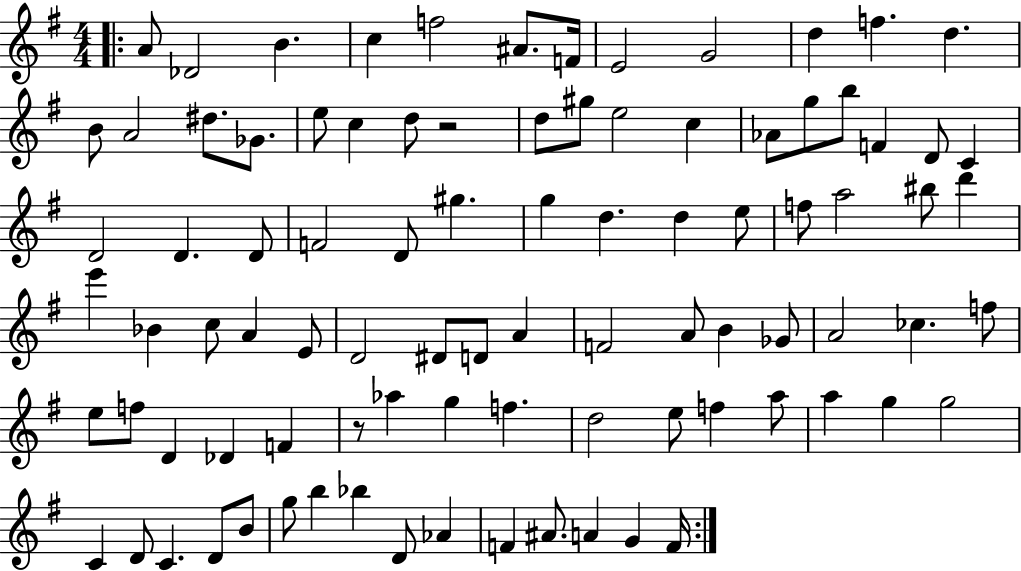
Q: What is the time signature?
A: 4/4